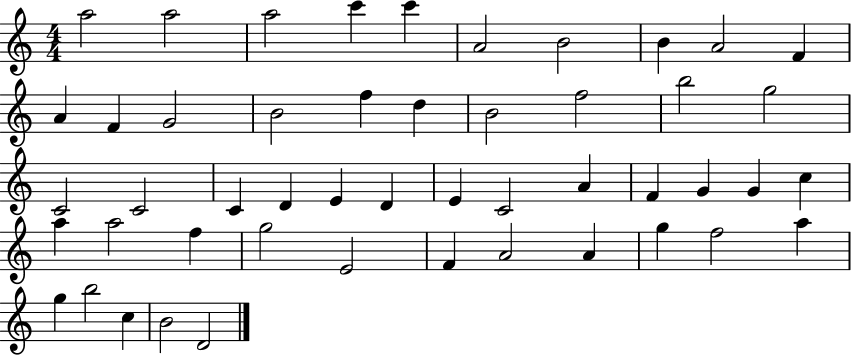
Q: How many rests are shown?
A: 0